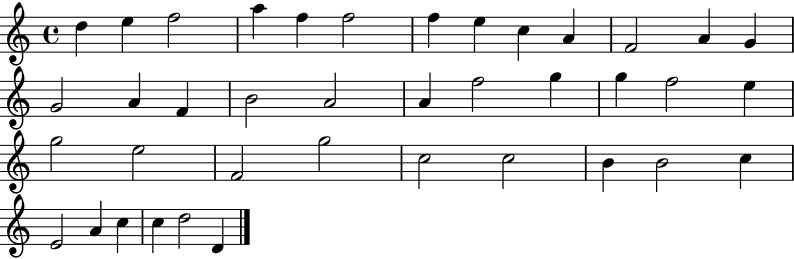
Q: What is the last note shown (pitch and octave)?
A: D4